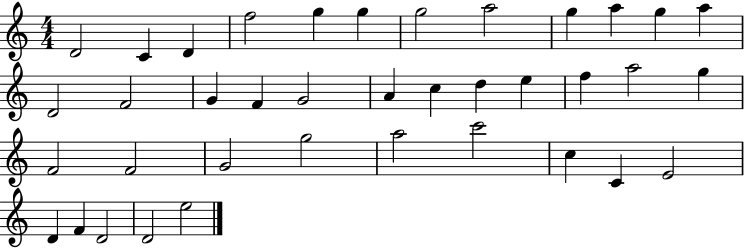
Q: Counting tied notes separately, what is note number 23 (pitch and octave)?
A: A5